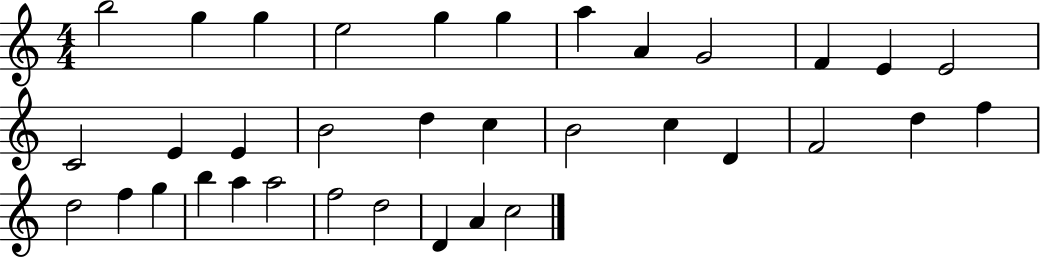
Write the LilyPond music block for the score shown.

{
  \clef treble
  \numericTimeSignature
  \time 4/4
  \key c \major
  b''2 g''4 g''4 | e''2 g''4 g''4 | a''4 a'4 g'2 | f'4 e'4 e'2 | \break c'2 e'4 e'4 | b'2 d''4 c''4 | b'2 c''4 d'4 | f'2 d''4 f''4 | \break d''2 f''4 g''4 | b''4 a''4 a''2 | f''2 d''2 | d'4 a'4 c''2 | \break \bar "|."
}